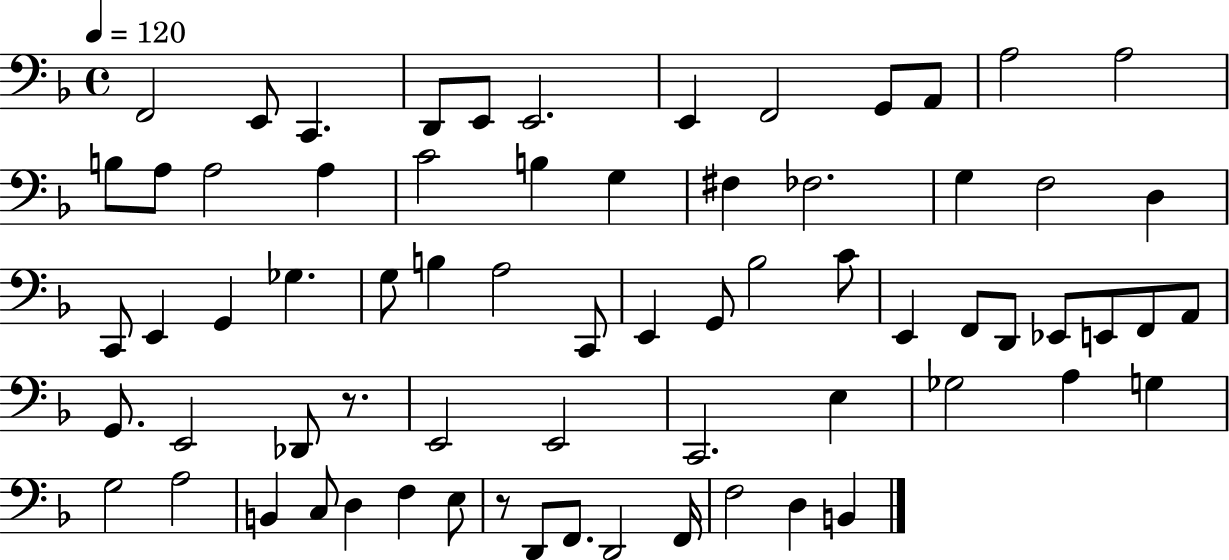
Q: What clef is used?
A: bass